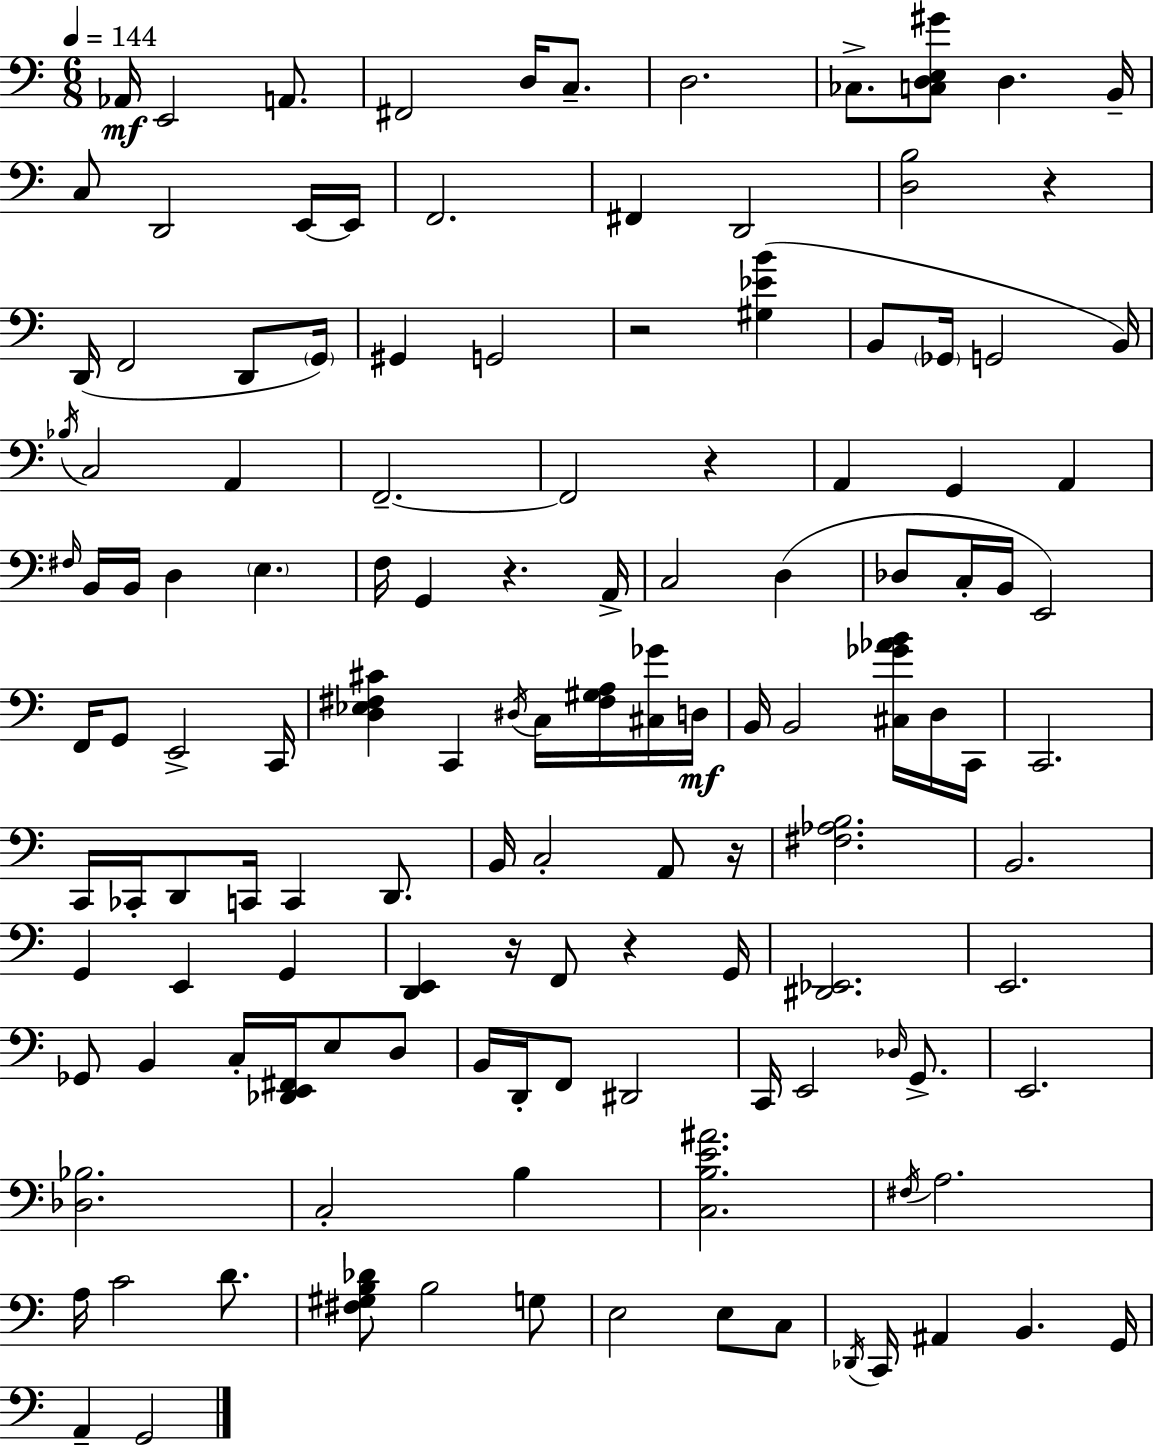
{
  \clef bass
  \numericTimeSignature
  \time 6/8
  \key c \major
  \tempo 4 = 144
  aes,16\mf e,2 a,8. | fis,2 d16 c8.-- | d2. | ces8.-> <c d e gis'>8 d4. b,16-- | \break c8 d,2 e,16~ e,16 | f,2. | fis,4 d,2 | <d b>2 r4 | \break d,16( f,2 d,8 \parenthesize g,16) | gis,4 g,2 | r2 <gis ees' b'>4( | b,8 \parenthesize ges,16 g,2 b,16) | \break \acciaccatura { bes16 } c2 a,4 | f,2.--~ | f,2 r4 | a,4 g,4 a,4 | \break \grace { fis16 } b,16 b,16 d4 \parenthesize e4. | f16 g,4 r4. a,16-> | c2 d4( | des8 c16-. b,16 e,2) | \break f,16 g,8 e,2-> c,16 | <d ees fis cis'>4 c,4 \acciaccatura { dis16 } c16 <fis gis a>16 <cis ges'>16 d16\mf | b,16 b,2 <cis ges' aes' b'>16 d16 c,16 | c,2. | \break c,16 ces,16-. d,8 c,16 c,4 d,8. | b,16 c2-. a,8 r16 | <fis aes b>2. | b,2. | \break g,4 e,4 g,4 | <d, e,>4 r16 f,8 r4 g,16 | <dis, ees,>2. | e,2. | \break ges,8 b,4 c16-. <des, e, fis,>16 e8 d8 | b,16 d,16-. f,8 dis,2 | c,16 e,2 \grace { des16 } g,8.-> | e,2. | \break <des bes>2. | c2-. b4 | <c b e' ais'>2. | \acciaccatura { fis16 } a2. | \break a16 c'2 d'8. | <fis gis b des'>8 b2 g8 | e2 e8 c8 | \acciaccatura { des,16 } c,16 ais,4 b,4. g,16 | \break a,4-- g,2 | \bar "|."
}